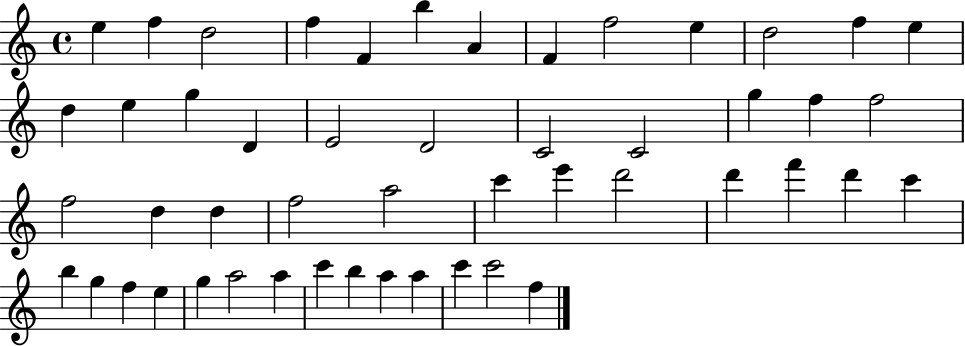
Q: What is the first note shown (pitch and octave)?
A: E5